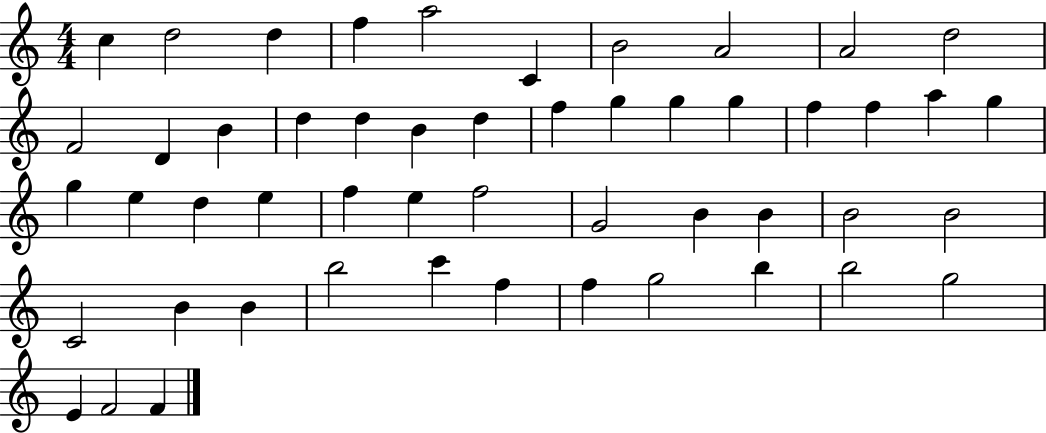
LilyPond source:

{
  \clef treble
  \numericTimeSignature
  \time 4/4
  \key c \major
  c''4 d''2 d''4 | f''4 a''2 c'4 | b'2 a'2 | a'2 d''2 | \break f'2 d'4 b'4 | d''4 d''4 b'4 d''4 | f''4 g''4 g''4 g''4 | f''4 f''4 a''4 g''4 | \break g''4 e''4 d''4 e''4 | f''4 e''4 f''2 | g'2 b'4 b'4 | b'2 b'2 | \break c'2 b'4 b'4 | b''2 c'''4 f''4 | f''4 g''2 b''4 | b''2 g''2 | \break e'4 f'2 f'4 | \bar "|."
}